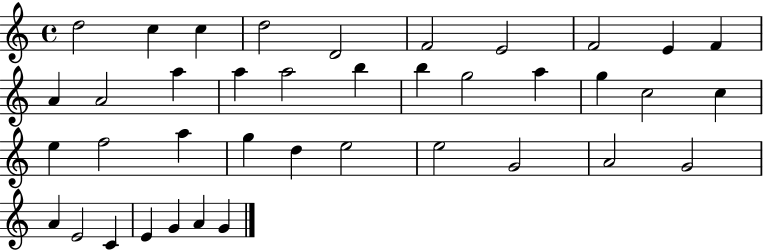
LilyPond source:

{
  \clef treble
  \time 4/4
  \defaultTimeSignature
  \key c \major
  d''2 c''4 c''4 | d''2 d'2 | f'2 e'2 | f'2 e'4 f'4 | \break a'4 a'2 a''4 | a''4 a''2 b''4 | b''4 g''2 a''4 | g''4 c''2 c''4 | \break e''4 f''2 a''4 | g''4 d''4 e''2 | e''2 g'2 | a'2 g'2 | \break a'4 e'2 c'4 | e'4 g'4 a'4 g'4 | \bar "|."
}